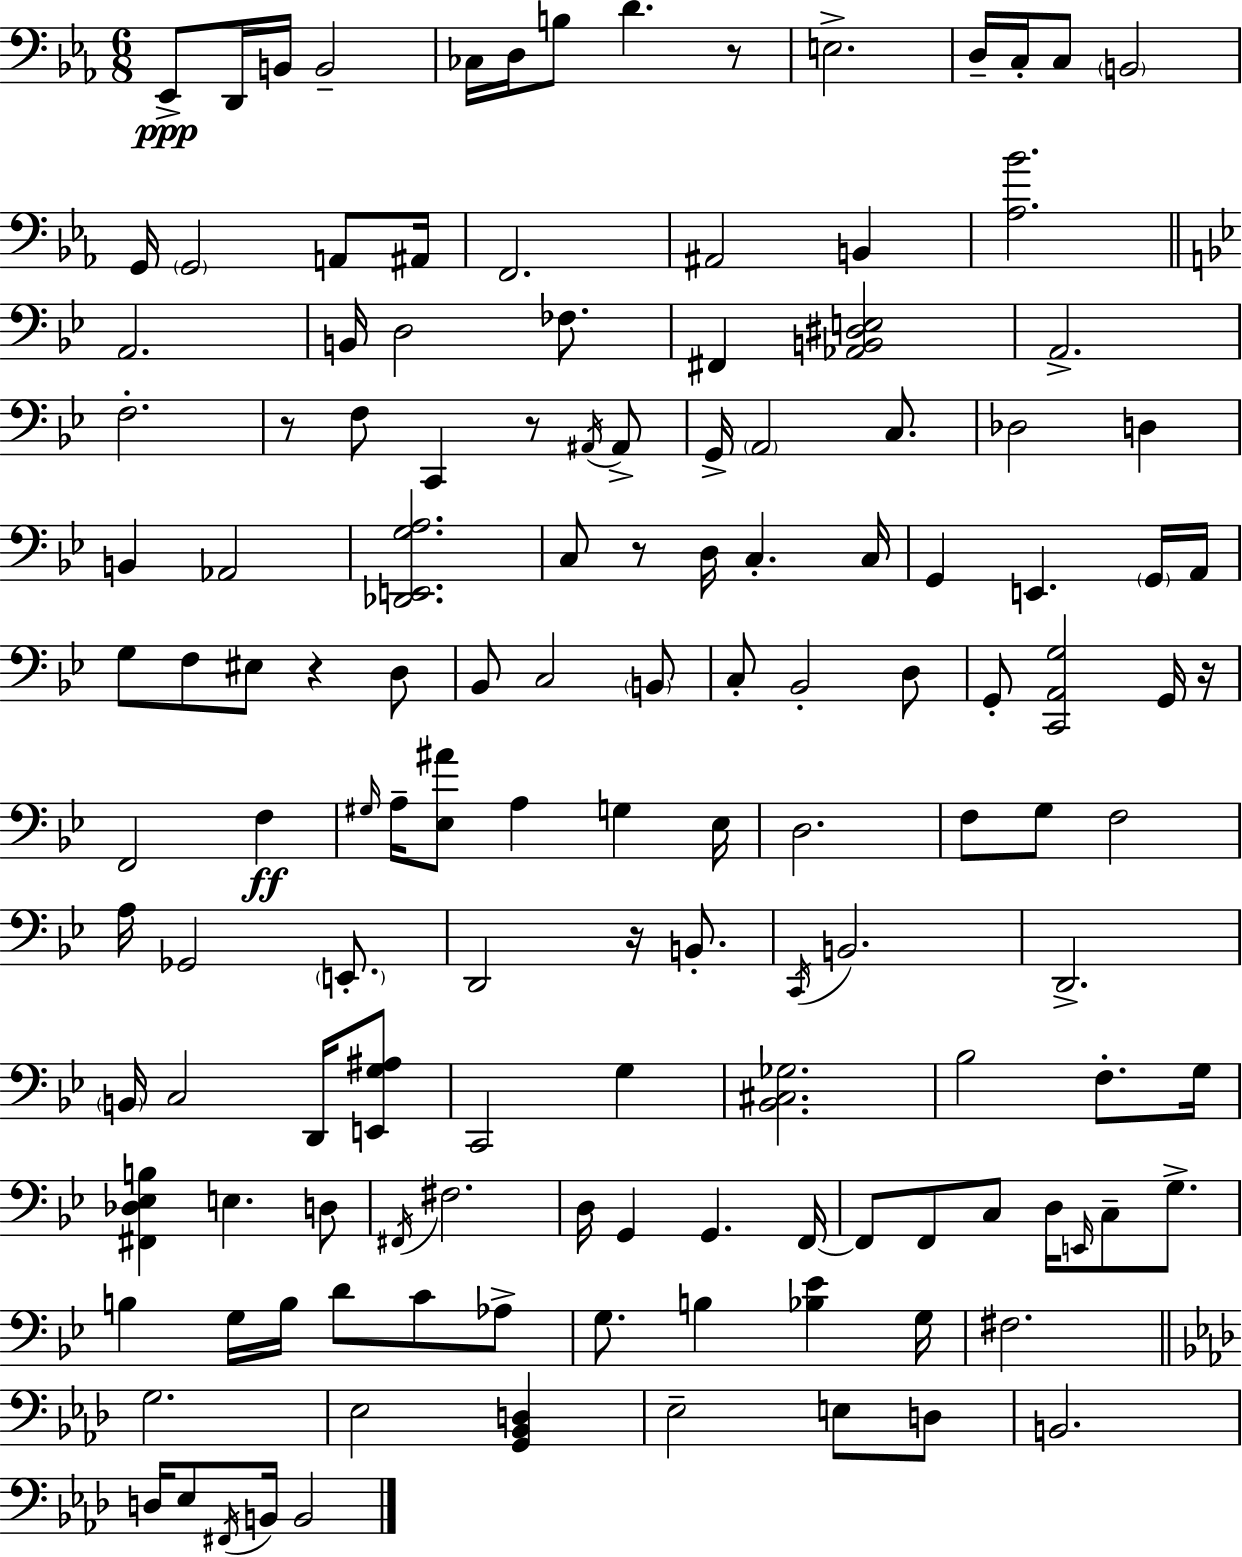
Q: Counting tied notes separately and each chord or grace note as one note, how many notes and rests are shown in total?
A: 138